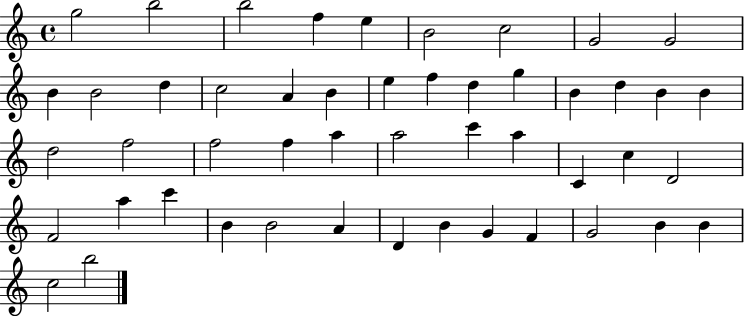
X:1
T:
M:C
L:1/8
K:C
g4 b4 | b4 f2 e2 | B4 c4 | G4 G4 |
B2 B4 d2 | c4 A2 B2 | e2 f2 d2 g2 | B2 d2 B2 B2 |
d4 f4 | f4 f2 a2 | a4 c'2 a2 | C2 c2 D4 |
F4 a2 c'2 | B2 B4 A2 | D2 B2 G2 F2 | G4 B2 B2 |
c4 b4 |]